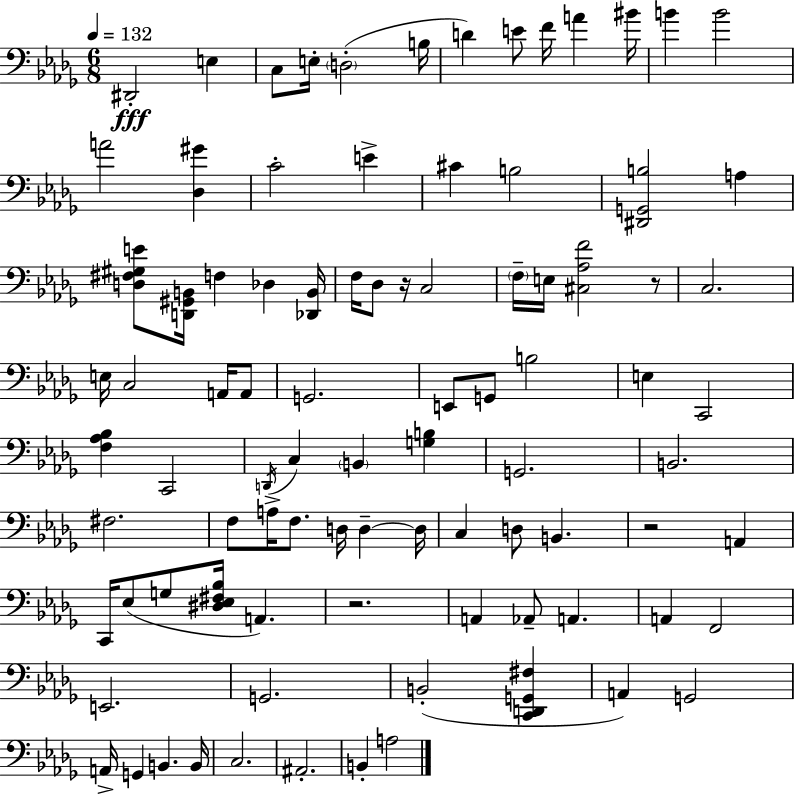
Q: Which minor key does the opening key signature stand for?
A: Bb minor